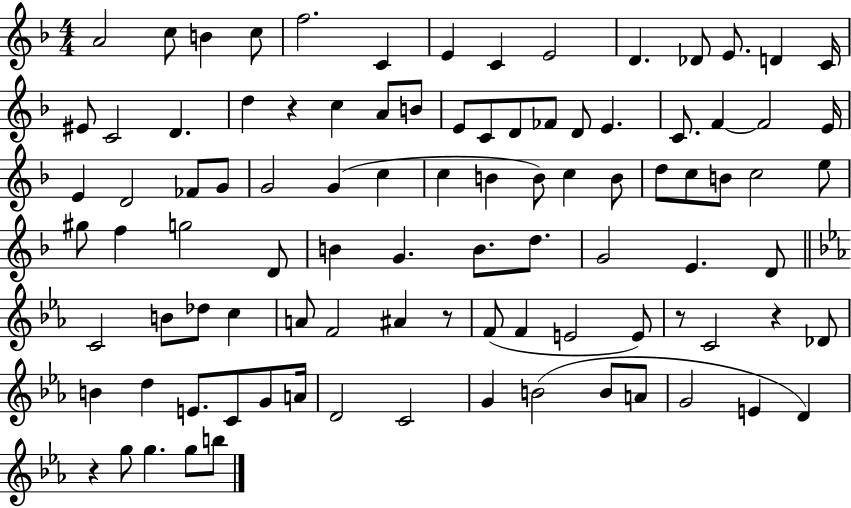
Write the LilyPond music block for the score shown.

{
  \clef treble
  \numericTimeSignature
  \time 4/4
  \key f \major
  a'2 c''8 b'4 c''8 | f''2. c'4 | e'4 c'4 e'2 | d'4. des'8 e'8. d'4 c'16 | \break eis'8 c'2 d'4. | d''4 r4 c''4 a'8 b'8 | e'8 c'8 d'8 fes'8 d'8 e'4. | c'8. f'4~ f'2 e'16 | \break e'4 d'2 fes'8 g'8 | g'2 g'4( c''4 | c''4 b'4 b'8) c''4 b'8 | d''8 c''8 b'8 c''2 e''8 | \break gis''8 f''4 g''2 d'8 | b'4 g'4. b'8. d''8. | g'2 e'4. d'8 | \bar "||" \break \key ees \major c'2 b'8 des''8 c''4 | a'8 f'2 ais'4 r8 | f'8( f'4 e'2 e'8) | r8 c'2 r4 des'8 | \break b'4 d''4 e'8. c'8 g'8 a'16 | d'2 c'2 | g'4 b'2( b'8 a'8 | g'2 e'4 d'4) | \break r4 g''8 g''4. g''8 b''8 | \bar "|."
}